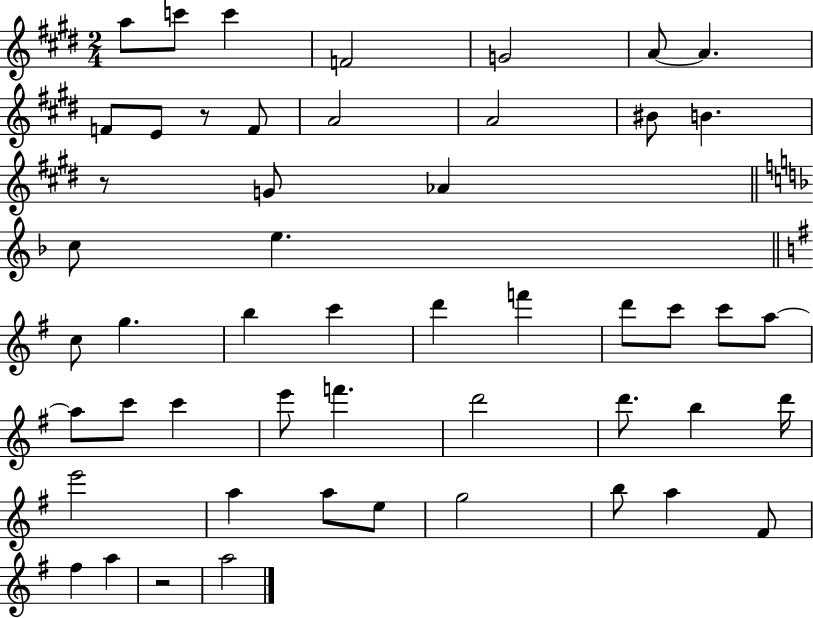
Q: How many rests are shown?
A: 3